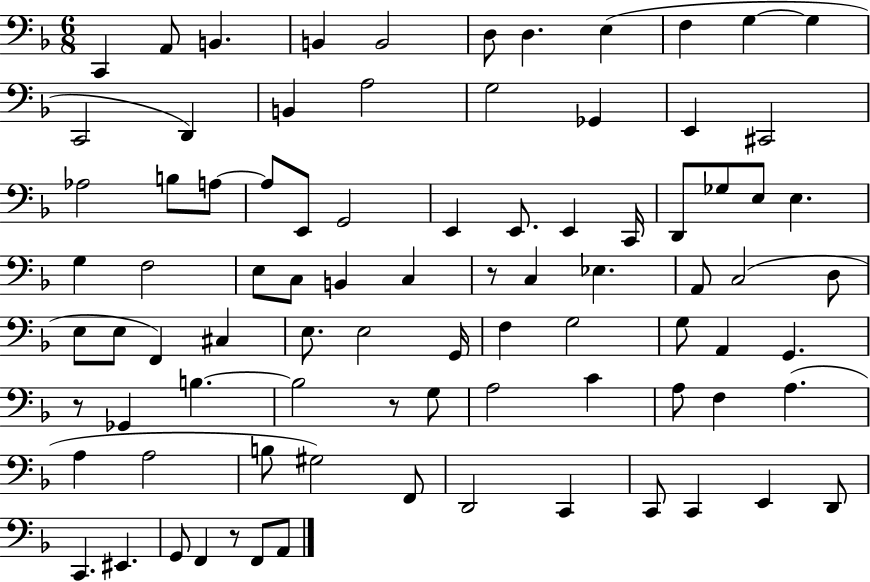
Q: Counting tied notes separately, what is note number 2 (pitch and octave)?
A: A2